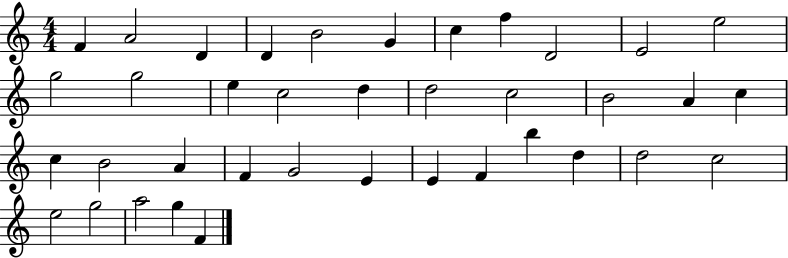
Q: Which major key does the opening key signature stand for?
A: C major